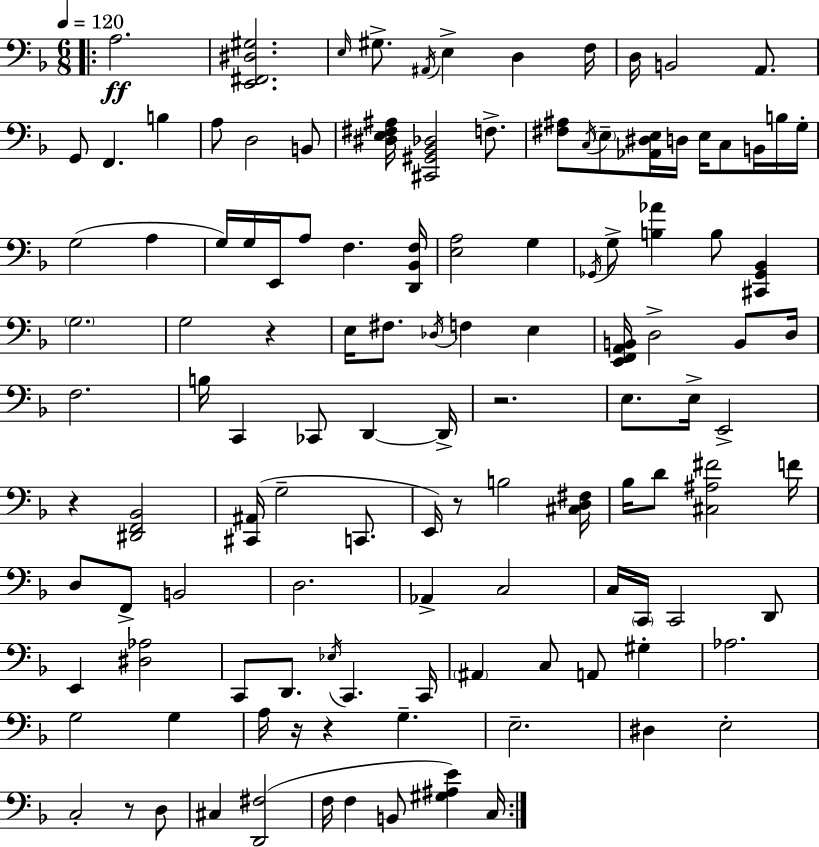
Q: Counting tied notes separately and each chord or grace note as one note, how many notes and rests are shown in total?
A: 121